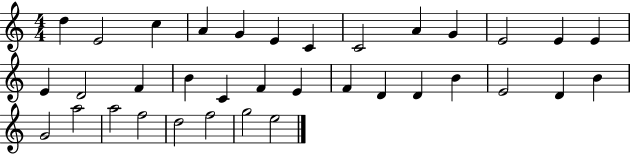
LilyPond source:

{
  \clef treble
  \numericTimeSignature
  \time 4/4
  \key c \major
  d''4 e'2 c''4 | a'4 g'4 e'4 c'4 | c'2 a'4 g'4 | e'2 e'4 e'4 | \break e'4 d'2 f'4 | b'4 c'4 f'4 e'4 | f'4 d'4 d'4 b'4 | e'2 d'4 b'4 | \break g'2 a''2 | a''2 f''2 | d''2 f''2 | g''2 e''2 | \break \bar "|."
}